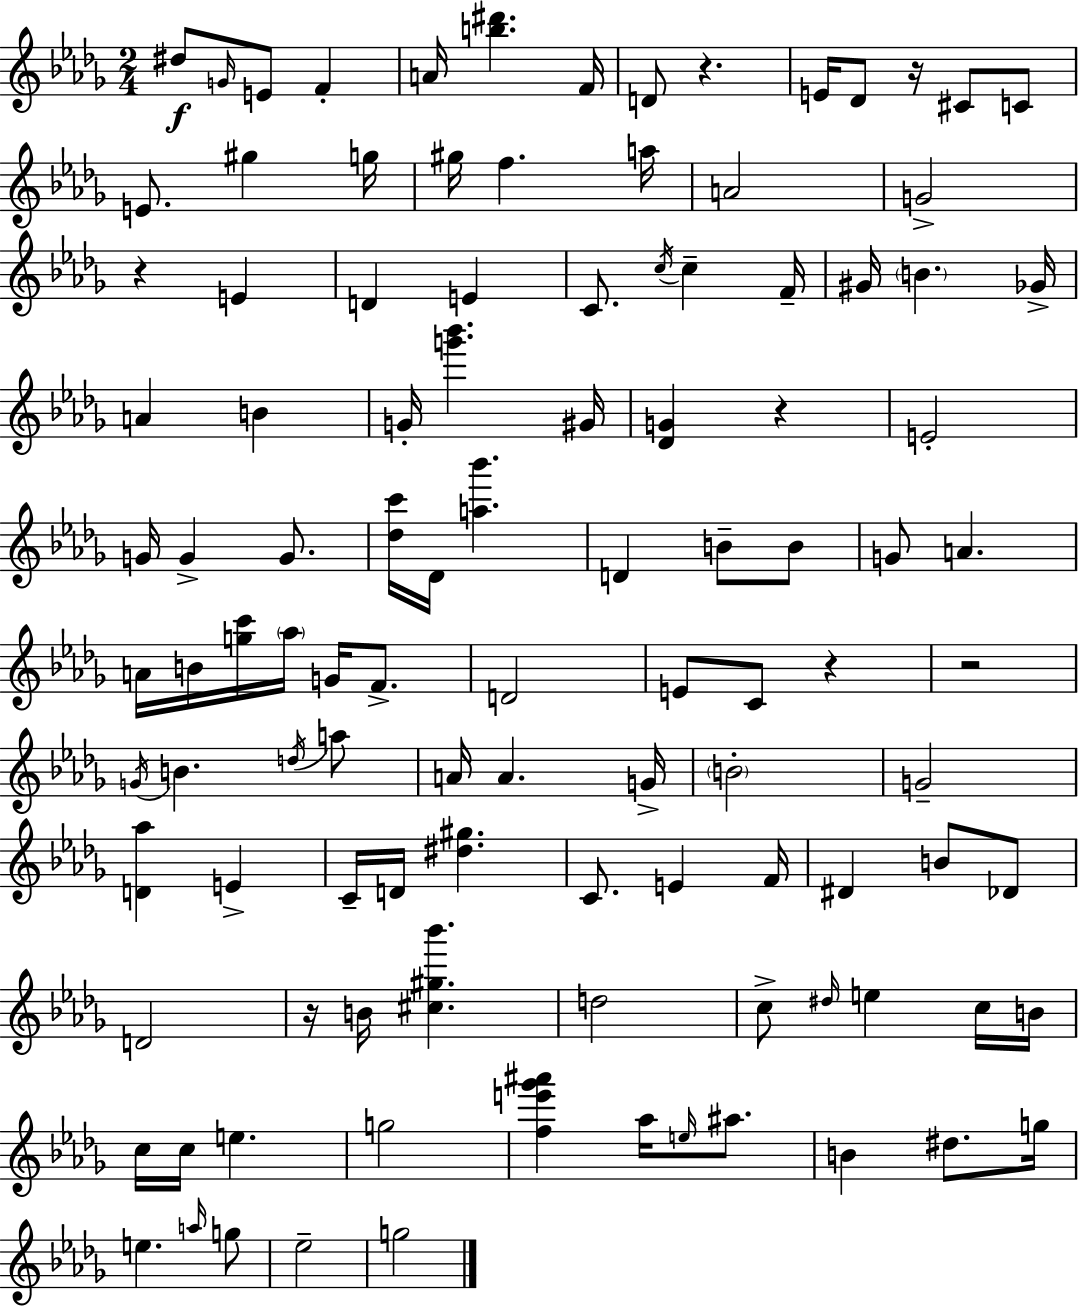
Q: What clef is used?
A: treble